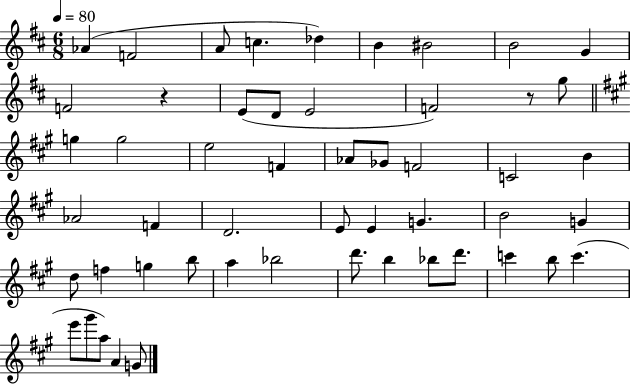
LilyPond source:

{
  \clef treble
  \numericTimeSignature
  \time 6/8
  \key d \major
  \tempo 4 = 80
  aes'4( f'2 | a'8 c''4. des''4) | b'4 bis'2 | b'2 g'4 | \break f'2 r4 | e'8( d'8 e'2 | f'2) r8 g''8 | \bar "||" \break \key a \major g''4 g''2 | e''2 f'4 | aes'8 ges'8 f'2 | c'2 b'4 | \break aes'2 f'4 | d'2. | e'8 e'4 g'4. | b'2 g'4 | \break d''8 f''4 g''4 b''8 | a''4 bes''2 | d'''8. b''4 bes''8 d'''8. | c'''4 b''8 c'''4.( | \break e'''8 gis'''8 a''8) a'4 g'8 | \bar "|."
}